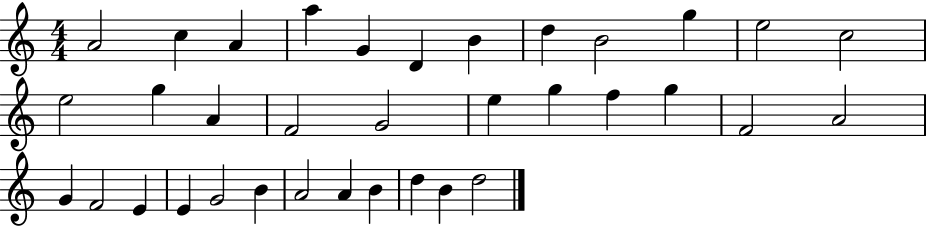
{
  \clef treble
  \numericTimeSignature
  \time 4/4
  \key c \major
  a'2 c''4 a'4 | a''4 g'4 d'4 b'4 | d''4 b'2 g''4 | e''2 c''2 | \break e''2 g''4 a'4 | f'2 g'2 | e''4 g''4 f''4 g''4 | f'2 a'2 | \break g'4 f'2 e'4 | e'4 g'2 b'4 | a'2 a'4 b'4 | d''4 b'4 d''2 | \break \bar "|."
}